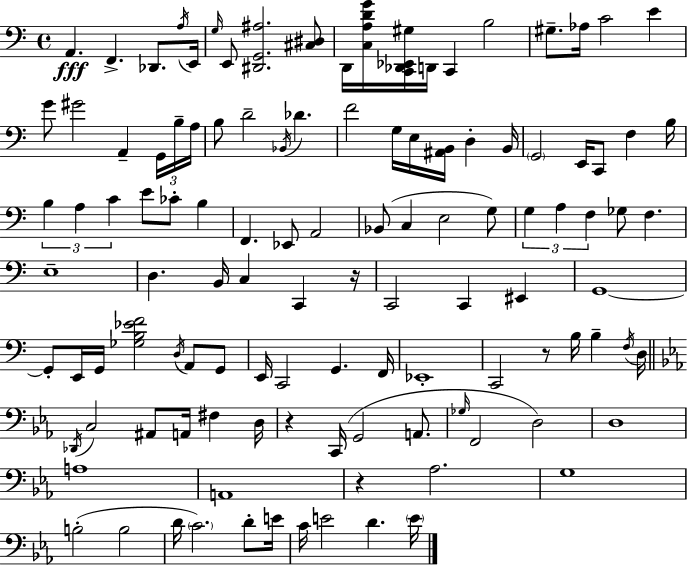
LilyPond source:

{
  \clef bass
  \time 4/4
  \defaultTimeSignature
  \key c \major
  a,4.\fff f,4.-> des,8. \acciaccatura { a16 } e,16 | \grace { g16 } e,8 <dis, g, ais>2. <cis dis>8 | d,16 <c a d' g'>16 <c, des, ees, gis>16 d,16 c,4 b2 | gis8.-- aes16 c'2 e'4 | \break g'8 gis'2 a,4-- \tuplet 3/2 { g,16 b16-- a16 } | b8 d'2-- \acciaccatura { bes,16 } des'4. | f'2 g16 e16 <ais, b,>16 d4-. b,16 | \parenthesize g,2 e,16 c,8 f4 b16 | \break \tuplet 3/2 { b4 a4 c'4 } e'8 ces'8-. b4 | f,4. ees,8 a,2 | bes,8( c4 e2 g8) | \tuplet 3/2 { g4 a4 f4 } ges8 f4. | \break e1-- | d4. b,16 c4 c,4 r16 | c,2 c,4 eis,4 | g,1~ | \break g,8-. e,16 g,16 <ges b ees' f'>2 \acciaccatura { d16 } a,8 g,8 | e,16 c,2 g,4. f,16 | ees,1-. | c,2 r8 b16 b4-- \acciaccatura { f16 } d16 | \break \bar "||" \break \key ees \major \acciaccatura { des,16 } c2 ais,8 a,16 fis4 d16 | r4 c,16( g,2 a,8. | \grace { ges16 } f,2 d2) | d1 | \break a1 | a,1 | r4 aes2. | g1 | \break b2-.( b2 | d'16 \parenthesize c'2.) d'8-. e'16 | c'16 e'2 d'4. \parenthesize e'16 | \bar "|."
}